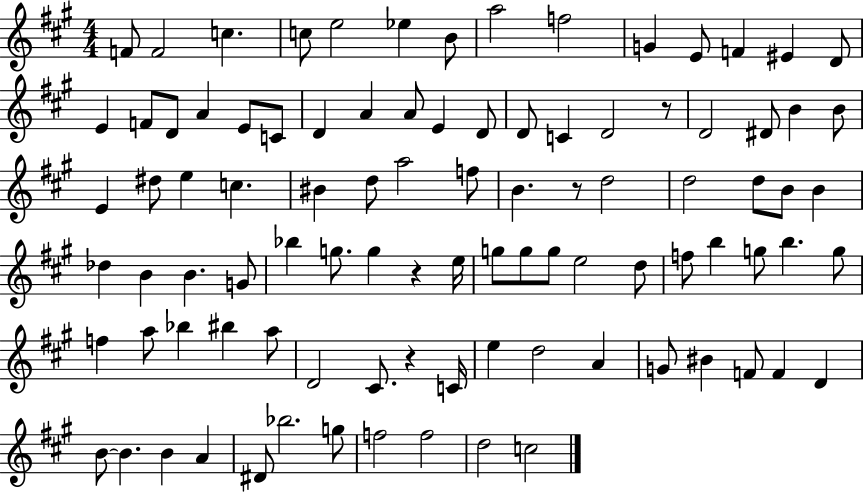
{
  \clef treble
  \numericTimeSignature
  \time 4/4
  \key a \major
  f'8 f'2 c''4. | c''8 e''2 ees''4 b'8 | a''2 f''2 | g'4 e'8 f'4 eis'4 d'8 | \break e'4 f'8 d'8 a'4 e'8 c'8 | d'4 a'4 a'8 e'4 d'8 | d'8 c'4 d'2 r8 | d'2 dis'8 b'4 b'8 | \break e'4 dis''8 e''4 c''4. | bis'4 d''8 a''2 f''8 | b'4. r8 d''2 | d''2 d''8 b'8 b'4 | \break des''4 b'4 b'4. g'8 | bes''4 g''8. g''4 r4 e''16 | g''8 g''8 g''8 e''2 d''8 | f''8 b''4 g''8 b''4. g''8 | \break f''4 a''8 bes''4 bis''4 a''8 | d'2 cis'8. r4 c'16 | e''4 d''2 a'4 | g'8 bis'4 f'8 f'4 d'4 | \break b'8~ b'4. b'4 a'4 | dis'8 bes''2. g''8 | f''2 f''2 | d''2 c''2 | \break \bar "|."
}